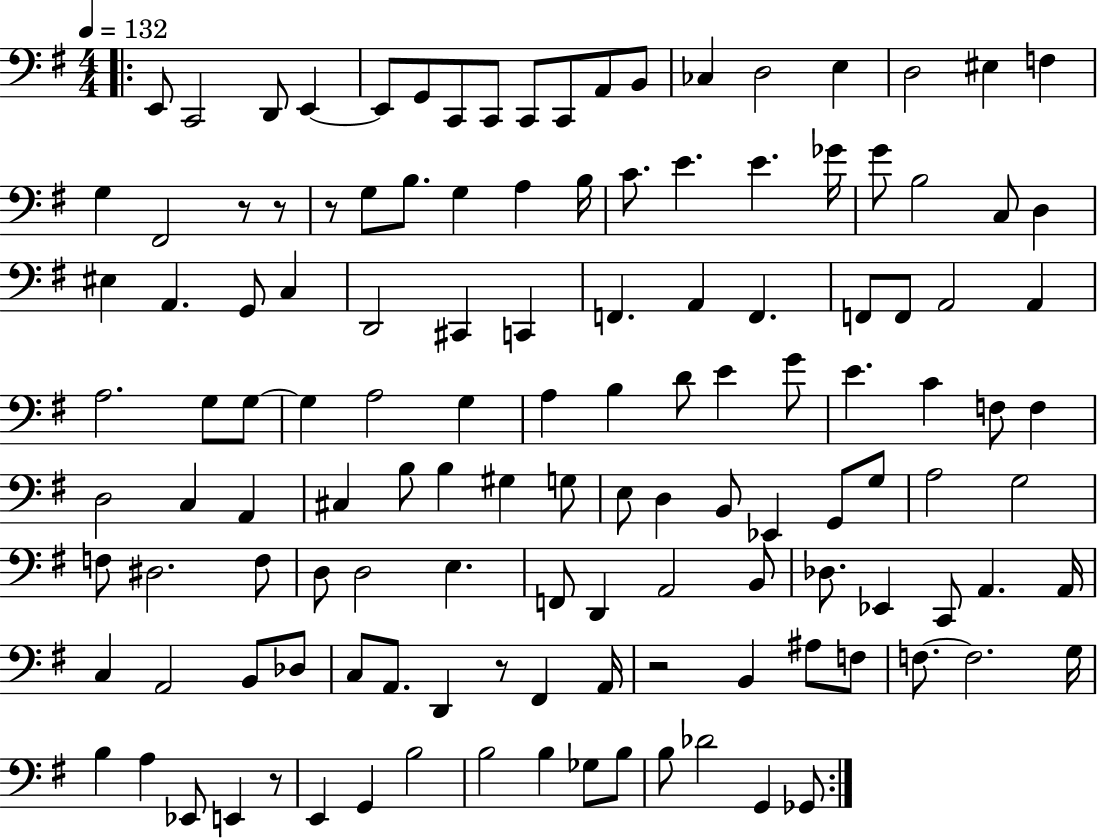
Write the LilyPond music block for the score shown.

{
  \clef bass
  \numericTimeSignature
  \time 4/4
  \key g \major
  \tempo 4 = 132
  \repeat volta 2 { \bar ".|:" e,8 c,2 d,8 e,4~ | e,8 g,8 c,8 c,8 c,8 c,8 a,8 b,8 | ces4 d2 e4 | d2 eis4 f4 | \break g4 fis,2 r8 r8 | r8 g8 b8. g4 a4 b16 | c'8. e'4. e'4. ges'16 | g'8 b2 c8 d4 | \break eis4 a,4. g,8 c4 | d,2 cis,4 c,4 | f,4. a,4 f,4. | f,8 f,8 a,2 a,4 | \break a2. g8 g8~ | g4 a2 g4 | a4 b4 d'8 e'4 g'8 | e'4. c'4 f8 f4 | \break d2 c4 a,4 | cis4 b8 b4 gis4 g8 | e8 d4 b,8 ees,4 g,8 g8 | a2 g2 | \break f8 dis2. f8 | d8 d2 e4. | f,8 d,4 a,2 b,8 | des8. ees,4 c,8 a,4. a,16 | \break c4 a,2 b,8 des8 | c8 a,8. d,4 r8 fis,4 a,16 | r2 b,4 ais8 f8 | f8.~ f2. g16 | \break b4 a4 ees,8 e,4 r8 | e,4 g,4 b2 | b2 b4 ges8 b8 | b8 des'2 g,4 ges,8 | \break }
}